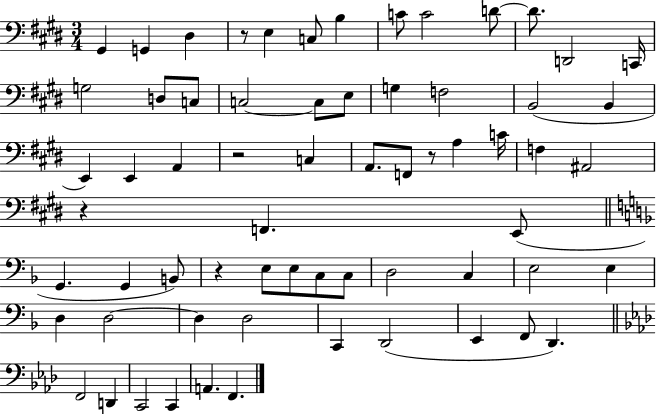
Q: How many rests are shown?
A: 5